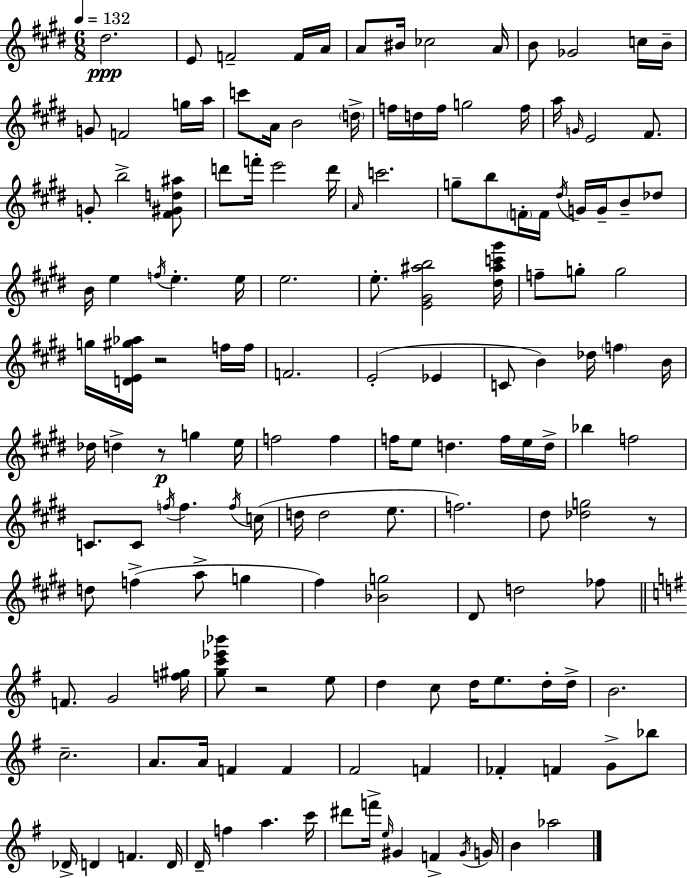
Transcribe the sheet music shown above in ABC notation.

X:1
T:
M:6/8
L:1/8
Q:1/4=132
K:E
!ppp!d6 | E !tenuto!=F4 =F/2 A/2 | A ^B/2 _c4 A/2 | B _G4 =c/2 !tenuto!B/2 |
=G =F4 =g/2 a/2 | =c' A/2 B4 !accent!=d/2 | =f/2 =d/2 =f/2 =g4 =f/2 | a/2 {=G/2} E4 F3/2 |
.=G !accent!b4 [F^G=d^a] | =d' .=f'/2 e'4 =d'/2 | {A/2} =c'6 | !tenuto!=g b .=F/2 =F/2 {/d/2} =G/2 !tenuto!=G/2 !tenuto!B _d |
B/2 e2 {/=f/2} .e3 e/2 | e6 | .e3/2 [EG^ab]4 [d^a=c'g']/2 | !tenuto!=f .=g =g4 |
=g/2 [=DE^g_a]/2 z4 =f/2 =f/2 | =F6 | (.E4 _E2 | =C B2) _d/2 =f2 B/2 |
_d/2 !accent!=d2 !p!z =g2 e/2 | =f4 =f2 | =f/2 e =d3 =f/2 e/2 !accent!=d/2 | _b2 =f4 |
=C3/2 =C {/=f/2} =f3 {/=f/2} (=c/2 | =d/2 =d4 e3/2 | =f6) | d [_d=g]4 z |
=d (!accent!=f2 !accent!a =g2 | f2) [_B=g]4 | D =d4 _f ||
K:G
=F3/2 G4 [=f^g]/2 | [gc'_e'_b'] z4 =e | d2 c d/2 e3/2 .d/2 !accent!d/2 | B6 |
!tenuto!c6 | A3/2 A/2 =F2 =F2 | F4 =F2 | ._F2 =F2 !accent!G _b |
!accent!_D/2 =D2 =F3 =D/2 | !tenuto!D/2 =f2 a3 c'/2 | ^d' !accent!=f'/2 {e/2} ^G2 !accent!=F2 {/^G/2} =G/2 | B2 _a4 |]